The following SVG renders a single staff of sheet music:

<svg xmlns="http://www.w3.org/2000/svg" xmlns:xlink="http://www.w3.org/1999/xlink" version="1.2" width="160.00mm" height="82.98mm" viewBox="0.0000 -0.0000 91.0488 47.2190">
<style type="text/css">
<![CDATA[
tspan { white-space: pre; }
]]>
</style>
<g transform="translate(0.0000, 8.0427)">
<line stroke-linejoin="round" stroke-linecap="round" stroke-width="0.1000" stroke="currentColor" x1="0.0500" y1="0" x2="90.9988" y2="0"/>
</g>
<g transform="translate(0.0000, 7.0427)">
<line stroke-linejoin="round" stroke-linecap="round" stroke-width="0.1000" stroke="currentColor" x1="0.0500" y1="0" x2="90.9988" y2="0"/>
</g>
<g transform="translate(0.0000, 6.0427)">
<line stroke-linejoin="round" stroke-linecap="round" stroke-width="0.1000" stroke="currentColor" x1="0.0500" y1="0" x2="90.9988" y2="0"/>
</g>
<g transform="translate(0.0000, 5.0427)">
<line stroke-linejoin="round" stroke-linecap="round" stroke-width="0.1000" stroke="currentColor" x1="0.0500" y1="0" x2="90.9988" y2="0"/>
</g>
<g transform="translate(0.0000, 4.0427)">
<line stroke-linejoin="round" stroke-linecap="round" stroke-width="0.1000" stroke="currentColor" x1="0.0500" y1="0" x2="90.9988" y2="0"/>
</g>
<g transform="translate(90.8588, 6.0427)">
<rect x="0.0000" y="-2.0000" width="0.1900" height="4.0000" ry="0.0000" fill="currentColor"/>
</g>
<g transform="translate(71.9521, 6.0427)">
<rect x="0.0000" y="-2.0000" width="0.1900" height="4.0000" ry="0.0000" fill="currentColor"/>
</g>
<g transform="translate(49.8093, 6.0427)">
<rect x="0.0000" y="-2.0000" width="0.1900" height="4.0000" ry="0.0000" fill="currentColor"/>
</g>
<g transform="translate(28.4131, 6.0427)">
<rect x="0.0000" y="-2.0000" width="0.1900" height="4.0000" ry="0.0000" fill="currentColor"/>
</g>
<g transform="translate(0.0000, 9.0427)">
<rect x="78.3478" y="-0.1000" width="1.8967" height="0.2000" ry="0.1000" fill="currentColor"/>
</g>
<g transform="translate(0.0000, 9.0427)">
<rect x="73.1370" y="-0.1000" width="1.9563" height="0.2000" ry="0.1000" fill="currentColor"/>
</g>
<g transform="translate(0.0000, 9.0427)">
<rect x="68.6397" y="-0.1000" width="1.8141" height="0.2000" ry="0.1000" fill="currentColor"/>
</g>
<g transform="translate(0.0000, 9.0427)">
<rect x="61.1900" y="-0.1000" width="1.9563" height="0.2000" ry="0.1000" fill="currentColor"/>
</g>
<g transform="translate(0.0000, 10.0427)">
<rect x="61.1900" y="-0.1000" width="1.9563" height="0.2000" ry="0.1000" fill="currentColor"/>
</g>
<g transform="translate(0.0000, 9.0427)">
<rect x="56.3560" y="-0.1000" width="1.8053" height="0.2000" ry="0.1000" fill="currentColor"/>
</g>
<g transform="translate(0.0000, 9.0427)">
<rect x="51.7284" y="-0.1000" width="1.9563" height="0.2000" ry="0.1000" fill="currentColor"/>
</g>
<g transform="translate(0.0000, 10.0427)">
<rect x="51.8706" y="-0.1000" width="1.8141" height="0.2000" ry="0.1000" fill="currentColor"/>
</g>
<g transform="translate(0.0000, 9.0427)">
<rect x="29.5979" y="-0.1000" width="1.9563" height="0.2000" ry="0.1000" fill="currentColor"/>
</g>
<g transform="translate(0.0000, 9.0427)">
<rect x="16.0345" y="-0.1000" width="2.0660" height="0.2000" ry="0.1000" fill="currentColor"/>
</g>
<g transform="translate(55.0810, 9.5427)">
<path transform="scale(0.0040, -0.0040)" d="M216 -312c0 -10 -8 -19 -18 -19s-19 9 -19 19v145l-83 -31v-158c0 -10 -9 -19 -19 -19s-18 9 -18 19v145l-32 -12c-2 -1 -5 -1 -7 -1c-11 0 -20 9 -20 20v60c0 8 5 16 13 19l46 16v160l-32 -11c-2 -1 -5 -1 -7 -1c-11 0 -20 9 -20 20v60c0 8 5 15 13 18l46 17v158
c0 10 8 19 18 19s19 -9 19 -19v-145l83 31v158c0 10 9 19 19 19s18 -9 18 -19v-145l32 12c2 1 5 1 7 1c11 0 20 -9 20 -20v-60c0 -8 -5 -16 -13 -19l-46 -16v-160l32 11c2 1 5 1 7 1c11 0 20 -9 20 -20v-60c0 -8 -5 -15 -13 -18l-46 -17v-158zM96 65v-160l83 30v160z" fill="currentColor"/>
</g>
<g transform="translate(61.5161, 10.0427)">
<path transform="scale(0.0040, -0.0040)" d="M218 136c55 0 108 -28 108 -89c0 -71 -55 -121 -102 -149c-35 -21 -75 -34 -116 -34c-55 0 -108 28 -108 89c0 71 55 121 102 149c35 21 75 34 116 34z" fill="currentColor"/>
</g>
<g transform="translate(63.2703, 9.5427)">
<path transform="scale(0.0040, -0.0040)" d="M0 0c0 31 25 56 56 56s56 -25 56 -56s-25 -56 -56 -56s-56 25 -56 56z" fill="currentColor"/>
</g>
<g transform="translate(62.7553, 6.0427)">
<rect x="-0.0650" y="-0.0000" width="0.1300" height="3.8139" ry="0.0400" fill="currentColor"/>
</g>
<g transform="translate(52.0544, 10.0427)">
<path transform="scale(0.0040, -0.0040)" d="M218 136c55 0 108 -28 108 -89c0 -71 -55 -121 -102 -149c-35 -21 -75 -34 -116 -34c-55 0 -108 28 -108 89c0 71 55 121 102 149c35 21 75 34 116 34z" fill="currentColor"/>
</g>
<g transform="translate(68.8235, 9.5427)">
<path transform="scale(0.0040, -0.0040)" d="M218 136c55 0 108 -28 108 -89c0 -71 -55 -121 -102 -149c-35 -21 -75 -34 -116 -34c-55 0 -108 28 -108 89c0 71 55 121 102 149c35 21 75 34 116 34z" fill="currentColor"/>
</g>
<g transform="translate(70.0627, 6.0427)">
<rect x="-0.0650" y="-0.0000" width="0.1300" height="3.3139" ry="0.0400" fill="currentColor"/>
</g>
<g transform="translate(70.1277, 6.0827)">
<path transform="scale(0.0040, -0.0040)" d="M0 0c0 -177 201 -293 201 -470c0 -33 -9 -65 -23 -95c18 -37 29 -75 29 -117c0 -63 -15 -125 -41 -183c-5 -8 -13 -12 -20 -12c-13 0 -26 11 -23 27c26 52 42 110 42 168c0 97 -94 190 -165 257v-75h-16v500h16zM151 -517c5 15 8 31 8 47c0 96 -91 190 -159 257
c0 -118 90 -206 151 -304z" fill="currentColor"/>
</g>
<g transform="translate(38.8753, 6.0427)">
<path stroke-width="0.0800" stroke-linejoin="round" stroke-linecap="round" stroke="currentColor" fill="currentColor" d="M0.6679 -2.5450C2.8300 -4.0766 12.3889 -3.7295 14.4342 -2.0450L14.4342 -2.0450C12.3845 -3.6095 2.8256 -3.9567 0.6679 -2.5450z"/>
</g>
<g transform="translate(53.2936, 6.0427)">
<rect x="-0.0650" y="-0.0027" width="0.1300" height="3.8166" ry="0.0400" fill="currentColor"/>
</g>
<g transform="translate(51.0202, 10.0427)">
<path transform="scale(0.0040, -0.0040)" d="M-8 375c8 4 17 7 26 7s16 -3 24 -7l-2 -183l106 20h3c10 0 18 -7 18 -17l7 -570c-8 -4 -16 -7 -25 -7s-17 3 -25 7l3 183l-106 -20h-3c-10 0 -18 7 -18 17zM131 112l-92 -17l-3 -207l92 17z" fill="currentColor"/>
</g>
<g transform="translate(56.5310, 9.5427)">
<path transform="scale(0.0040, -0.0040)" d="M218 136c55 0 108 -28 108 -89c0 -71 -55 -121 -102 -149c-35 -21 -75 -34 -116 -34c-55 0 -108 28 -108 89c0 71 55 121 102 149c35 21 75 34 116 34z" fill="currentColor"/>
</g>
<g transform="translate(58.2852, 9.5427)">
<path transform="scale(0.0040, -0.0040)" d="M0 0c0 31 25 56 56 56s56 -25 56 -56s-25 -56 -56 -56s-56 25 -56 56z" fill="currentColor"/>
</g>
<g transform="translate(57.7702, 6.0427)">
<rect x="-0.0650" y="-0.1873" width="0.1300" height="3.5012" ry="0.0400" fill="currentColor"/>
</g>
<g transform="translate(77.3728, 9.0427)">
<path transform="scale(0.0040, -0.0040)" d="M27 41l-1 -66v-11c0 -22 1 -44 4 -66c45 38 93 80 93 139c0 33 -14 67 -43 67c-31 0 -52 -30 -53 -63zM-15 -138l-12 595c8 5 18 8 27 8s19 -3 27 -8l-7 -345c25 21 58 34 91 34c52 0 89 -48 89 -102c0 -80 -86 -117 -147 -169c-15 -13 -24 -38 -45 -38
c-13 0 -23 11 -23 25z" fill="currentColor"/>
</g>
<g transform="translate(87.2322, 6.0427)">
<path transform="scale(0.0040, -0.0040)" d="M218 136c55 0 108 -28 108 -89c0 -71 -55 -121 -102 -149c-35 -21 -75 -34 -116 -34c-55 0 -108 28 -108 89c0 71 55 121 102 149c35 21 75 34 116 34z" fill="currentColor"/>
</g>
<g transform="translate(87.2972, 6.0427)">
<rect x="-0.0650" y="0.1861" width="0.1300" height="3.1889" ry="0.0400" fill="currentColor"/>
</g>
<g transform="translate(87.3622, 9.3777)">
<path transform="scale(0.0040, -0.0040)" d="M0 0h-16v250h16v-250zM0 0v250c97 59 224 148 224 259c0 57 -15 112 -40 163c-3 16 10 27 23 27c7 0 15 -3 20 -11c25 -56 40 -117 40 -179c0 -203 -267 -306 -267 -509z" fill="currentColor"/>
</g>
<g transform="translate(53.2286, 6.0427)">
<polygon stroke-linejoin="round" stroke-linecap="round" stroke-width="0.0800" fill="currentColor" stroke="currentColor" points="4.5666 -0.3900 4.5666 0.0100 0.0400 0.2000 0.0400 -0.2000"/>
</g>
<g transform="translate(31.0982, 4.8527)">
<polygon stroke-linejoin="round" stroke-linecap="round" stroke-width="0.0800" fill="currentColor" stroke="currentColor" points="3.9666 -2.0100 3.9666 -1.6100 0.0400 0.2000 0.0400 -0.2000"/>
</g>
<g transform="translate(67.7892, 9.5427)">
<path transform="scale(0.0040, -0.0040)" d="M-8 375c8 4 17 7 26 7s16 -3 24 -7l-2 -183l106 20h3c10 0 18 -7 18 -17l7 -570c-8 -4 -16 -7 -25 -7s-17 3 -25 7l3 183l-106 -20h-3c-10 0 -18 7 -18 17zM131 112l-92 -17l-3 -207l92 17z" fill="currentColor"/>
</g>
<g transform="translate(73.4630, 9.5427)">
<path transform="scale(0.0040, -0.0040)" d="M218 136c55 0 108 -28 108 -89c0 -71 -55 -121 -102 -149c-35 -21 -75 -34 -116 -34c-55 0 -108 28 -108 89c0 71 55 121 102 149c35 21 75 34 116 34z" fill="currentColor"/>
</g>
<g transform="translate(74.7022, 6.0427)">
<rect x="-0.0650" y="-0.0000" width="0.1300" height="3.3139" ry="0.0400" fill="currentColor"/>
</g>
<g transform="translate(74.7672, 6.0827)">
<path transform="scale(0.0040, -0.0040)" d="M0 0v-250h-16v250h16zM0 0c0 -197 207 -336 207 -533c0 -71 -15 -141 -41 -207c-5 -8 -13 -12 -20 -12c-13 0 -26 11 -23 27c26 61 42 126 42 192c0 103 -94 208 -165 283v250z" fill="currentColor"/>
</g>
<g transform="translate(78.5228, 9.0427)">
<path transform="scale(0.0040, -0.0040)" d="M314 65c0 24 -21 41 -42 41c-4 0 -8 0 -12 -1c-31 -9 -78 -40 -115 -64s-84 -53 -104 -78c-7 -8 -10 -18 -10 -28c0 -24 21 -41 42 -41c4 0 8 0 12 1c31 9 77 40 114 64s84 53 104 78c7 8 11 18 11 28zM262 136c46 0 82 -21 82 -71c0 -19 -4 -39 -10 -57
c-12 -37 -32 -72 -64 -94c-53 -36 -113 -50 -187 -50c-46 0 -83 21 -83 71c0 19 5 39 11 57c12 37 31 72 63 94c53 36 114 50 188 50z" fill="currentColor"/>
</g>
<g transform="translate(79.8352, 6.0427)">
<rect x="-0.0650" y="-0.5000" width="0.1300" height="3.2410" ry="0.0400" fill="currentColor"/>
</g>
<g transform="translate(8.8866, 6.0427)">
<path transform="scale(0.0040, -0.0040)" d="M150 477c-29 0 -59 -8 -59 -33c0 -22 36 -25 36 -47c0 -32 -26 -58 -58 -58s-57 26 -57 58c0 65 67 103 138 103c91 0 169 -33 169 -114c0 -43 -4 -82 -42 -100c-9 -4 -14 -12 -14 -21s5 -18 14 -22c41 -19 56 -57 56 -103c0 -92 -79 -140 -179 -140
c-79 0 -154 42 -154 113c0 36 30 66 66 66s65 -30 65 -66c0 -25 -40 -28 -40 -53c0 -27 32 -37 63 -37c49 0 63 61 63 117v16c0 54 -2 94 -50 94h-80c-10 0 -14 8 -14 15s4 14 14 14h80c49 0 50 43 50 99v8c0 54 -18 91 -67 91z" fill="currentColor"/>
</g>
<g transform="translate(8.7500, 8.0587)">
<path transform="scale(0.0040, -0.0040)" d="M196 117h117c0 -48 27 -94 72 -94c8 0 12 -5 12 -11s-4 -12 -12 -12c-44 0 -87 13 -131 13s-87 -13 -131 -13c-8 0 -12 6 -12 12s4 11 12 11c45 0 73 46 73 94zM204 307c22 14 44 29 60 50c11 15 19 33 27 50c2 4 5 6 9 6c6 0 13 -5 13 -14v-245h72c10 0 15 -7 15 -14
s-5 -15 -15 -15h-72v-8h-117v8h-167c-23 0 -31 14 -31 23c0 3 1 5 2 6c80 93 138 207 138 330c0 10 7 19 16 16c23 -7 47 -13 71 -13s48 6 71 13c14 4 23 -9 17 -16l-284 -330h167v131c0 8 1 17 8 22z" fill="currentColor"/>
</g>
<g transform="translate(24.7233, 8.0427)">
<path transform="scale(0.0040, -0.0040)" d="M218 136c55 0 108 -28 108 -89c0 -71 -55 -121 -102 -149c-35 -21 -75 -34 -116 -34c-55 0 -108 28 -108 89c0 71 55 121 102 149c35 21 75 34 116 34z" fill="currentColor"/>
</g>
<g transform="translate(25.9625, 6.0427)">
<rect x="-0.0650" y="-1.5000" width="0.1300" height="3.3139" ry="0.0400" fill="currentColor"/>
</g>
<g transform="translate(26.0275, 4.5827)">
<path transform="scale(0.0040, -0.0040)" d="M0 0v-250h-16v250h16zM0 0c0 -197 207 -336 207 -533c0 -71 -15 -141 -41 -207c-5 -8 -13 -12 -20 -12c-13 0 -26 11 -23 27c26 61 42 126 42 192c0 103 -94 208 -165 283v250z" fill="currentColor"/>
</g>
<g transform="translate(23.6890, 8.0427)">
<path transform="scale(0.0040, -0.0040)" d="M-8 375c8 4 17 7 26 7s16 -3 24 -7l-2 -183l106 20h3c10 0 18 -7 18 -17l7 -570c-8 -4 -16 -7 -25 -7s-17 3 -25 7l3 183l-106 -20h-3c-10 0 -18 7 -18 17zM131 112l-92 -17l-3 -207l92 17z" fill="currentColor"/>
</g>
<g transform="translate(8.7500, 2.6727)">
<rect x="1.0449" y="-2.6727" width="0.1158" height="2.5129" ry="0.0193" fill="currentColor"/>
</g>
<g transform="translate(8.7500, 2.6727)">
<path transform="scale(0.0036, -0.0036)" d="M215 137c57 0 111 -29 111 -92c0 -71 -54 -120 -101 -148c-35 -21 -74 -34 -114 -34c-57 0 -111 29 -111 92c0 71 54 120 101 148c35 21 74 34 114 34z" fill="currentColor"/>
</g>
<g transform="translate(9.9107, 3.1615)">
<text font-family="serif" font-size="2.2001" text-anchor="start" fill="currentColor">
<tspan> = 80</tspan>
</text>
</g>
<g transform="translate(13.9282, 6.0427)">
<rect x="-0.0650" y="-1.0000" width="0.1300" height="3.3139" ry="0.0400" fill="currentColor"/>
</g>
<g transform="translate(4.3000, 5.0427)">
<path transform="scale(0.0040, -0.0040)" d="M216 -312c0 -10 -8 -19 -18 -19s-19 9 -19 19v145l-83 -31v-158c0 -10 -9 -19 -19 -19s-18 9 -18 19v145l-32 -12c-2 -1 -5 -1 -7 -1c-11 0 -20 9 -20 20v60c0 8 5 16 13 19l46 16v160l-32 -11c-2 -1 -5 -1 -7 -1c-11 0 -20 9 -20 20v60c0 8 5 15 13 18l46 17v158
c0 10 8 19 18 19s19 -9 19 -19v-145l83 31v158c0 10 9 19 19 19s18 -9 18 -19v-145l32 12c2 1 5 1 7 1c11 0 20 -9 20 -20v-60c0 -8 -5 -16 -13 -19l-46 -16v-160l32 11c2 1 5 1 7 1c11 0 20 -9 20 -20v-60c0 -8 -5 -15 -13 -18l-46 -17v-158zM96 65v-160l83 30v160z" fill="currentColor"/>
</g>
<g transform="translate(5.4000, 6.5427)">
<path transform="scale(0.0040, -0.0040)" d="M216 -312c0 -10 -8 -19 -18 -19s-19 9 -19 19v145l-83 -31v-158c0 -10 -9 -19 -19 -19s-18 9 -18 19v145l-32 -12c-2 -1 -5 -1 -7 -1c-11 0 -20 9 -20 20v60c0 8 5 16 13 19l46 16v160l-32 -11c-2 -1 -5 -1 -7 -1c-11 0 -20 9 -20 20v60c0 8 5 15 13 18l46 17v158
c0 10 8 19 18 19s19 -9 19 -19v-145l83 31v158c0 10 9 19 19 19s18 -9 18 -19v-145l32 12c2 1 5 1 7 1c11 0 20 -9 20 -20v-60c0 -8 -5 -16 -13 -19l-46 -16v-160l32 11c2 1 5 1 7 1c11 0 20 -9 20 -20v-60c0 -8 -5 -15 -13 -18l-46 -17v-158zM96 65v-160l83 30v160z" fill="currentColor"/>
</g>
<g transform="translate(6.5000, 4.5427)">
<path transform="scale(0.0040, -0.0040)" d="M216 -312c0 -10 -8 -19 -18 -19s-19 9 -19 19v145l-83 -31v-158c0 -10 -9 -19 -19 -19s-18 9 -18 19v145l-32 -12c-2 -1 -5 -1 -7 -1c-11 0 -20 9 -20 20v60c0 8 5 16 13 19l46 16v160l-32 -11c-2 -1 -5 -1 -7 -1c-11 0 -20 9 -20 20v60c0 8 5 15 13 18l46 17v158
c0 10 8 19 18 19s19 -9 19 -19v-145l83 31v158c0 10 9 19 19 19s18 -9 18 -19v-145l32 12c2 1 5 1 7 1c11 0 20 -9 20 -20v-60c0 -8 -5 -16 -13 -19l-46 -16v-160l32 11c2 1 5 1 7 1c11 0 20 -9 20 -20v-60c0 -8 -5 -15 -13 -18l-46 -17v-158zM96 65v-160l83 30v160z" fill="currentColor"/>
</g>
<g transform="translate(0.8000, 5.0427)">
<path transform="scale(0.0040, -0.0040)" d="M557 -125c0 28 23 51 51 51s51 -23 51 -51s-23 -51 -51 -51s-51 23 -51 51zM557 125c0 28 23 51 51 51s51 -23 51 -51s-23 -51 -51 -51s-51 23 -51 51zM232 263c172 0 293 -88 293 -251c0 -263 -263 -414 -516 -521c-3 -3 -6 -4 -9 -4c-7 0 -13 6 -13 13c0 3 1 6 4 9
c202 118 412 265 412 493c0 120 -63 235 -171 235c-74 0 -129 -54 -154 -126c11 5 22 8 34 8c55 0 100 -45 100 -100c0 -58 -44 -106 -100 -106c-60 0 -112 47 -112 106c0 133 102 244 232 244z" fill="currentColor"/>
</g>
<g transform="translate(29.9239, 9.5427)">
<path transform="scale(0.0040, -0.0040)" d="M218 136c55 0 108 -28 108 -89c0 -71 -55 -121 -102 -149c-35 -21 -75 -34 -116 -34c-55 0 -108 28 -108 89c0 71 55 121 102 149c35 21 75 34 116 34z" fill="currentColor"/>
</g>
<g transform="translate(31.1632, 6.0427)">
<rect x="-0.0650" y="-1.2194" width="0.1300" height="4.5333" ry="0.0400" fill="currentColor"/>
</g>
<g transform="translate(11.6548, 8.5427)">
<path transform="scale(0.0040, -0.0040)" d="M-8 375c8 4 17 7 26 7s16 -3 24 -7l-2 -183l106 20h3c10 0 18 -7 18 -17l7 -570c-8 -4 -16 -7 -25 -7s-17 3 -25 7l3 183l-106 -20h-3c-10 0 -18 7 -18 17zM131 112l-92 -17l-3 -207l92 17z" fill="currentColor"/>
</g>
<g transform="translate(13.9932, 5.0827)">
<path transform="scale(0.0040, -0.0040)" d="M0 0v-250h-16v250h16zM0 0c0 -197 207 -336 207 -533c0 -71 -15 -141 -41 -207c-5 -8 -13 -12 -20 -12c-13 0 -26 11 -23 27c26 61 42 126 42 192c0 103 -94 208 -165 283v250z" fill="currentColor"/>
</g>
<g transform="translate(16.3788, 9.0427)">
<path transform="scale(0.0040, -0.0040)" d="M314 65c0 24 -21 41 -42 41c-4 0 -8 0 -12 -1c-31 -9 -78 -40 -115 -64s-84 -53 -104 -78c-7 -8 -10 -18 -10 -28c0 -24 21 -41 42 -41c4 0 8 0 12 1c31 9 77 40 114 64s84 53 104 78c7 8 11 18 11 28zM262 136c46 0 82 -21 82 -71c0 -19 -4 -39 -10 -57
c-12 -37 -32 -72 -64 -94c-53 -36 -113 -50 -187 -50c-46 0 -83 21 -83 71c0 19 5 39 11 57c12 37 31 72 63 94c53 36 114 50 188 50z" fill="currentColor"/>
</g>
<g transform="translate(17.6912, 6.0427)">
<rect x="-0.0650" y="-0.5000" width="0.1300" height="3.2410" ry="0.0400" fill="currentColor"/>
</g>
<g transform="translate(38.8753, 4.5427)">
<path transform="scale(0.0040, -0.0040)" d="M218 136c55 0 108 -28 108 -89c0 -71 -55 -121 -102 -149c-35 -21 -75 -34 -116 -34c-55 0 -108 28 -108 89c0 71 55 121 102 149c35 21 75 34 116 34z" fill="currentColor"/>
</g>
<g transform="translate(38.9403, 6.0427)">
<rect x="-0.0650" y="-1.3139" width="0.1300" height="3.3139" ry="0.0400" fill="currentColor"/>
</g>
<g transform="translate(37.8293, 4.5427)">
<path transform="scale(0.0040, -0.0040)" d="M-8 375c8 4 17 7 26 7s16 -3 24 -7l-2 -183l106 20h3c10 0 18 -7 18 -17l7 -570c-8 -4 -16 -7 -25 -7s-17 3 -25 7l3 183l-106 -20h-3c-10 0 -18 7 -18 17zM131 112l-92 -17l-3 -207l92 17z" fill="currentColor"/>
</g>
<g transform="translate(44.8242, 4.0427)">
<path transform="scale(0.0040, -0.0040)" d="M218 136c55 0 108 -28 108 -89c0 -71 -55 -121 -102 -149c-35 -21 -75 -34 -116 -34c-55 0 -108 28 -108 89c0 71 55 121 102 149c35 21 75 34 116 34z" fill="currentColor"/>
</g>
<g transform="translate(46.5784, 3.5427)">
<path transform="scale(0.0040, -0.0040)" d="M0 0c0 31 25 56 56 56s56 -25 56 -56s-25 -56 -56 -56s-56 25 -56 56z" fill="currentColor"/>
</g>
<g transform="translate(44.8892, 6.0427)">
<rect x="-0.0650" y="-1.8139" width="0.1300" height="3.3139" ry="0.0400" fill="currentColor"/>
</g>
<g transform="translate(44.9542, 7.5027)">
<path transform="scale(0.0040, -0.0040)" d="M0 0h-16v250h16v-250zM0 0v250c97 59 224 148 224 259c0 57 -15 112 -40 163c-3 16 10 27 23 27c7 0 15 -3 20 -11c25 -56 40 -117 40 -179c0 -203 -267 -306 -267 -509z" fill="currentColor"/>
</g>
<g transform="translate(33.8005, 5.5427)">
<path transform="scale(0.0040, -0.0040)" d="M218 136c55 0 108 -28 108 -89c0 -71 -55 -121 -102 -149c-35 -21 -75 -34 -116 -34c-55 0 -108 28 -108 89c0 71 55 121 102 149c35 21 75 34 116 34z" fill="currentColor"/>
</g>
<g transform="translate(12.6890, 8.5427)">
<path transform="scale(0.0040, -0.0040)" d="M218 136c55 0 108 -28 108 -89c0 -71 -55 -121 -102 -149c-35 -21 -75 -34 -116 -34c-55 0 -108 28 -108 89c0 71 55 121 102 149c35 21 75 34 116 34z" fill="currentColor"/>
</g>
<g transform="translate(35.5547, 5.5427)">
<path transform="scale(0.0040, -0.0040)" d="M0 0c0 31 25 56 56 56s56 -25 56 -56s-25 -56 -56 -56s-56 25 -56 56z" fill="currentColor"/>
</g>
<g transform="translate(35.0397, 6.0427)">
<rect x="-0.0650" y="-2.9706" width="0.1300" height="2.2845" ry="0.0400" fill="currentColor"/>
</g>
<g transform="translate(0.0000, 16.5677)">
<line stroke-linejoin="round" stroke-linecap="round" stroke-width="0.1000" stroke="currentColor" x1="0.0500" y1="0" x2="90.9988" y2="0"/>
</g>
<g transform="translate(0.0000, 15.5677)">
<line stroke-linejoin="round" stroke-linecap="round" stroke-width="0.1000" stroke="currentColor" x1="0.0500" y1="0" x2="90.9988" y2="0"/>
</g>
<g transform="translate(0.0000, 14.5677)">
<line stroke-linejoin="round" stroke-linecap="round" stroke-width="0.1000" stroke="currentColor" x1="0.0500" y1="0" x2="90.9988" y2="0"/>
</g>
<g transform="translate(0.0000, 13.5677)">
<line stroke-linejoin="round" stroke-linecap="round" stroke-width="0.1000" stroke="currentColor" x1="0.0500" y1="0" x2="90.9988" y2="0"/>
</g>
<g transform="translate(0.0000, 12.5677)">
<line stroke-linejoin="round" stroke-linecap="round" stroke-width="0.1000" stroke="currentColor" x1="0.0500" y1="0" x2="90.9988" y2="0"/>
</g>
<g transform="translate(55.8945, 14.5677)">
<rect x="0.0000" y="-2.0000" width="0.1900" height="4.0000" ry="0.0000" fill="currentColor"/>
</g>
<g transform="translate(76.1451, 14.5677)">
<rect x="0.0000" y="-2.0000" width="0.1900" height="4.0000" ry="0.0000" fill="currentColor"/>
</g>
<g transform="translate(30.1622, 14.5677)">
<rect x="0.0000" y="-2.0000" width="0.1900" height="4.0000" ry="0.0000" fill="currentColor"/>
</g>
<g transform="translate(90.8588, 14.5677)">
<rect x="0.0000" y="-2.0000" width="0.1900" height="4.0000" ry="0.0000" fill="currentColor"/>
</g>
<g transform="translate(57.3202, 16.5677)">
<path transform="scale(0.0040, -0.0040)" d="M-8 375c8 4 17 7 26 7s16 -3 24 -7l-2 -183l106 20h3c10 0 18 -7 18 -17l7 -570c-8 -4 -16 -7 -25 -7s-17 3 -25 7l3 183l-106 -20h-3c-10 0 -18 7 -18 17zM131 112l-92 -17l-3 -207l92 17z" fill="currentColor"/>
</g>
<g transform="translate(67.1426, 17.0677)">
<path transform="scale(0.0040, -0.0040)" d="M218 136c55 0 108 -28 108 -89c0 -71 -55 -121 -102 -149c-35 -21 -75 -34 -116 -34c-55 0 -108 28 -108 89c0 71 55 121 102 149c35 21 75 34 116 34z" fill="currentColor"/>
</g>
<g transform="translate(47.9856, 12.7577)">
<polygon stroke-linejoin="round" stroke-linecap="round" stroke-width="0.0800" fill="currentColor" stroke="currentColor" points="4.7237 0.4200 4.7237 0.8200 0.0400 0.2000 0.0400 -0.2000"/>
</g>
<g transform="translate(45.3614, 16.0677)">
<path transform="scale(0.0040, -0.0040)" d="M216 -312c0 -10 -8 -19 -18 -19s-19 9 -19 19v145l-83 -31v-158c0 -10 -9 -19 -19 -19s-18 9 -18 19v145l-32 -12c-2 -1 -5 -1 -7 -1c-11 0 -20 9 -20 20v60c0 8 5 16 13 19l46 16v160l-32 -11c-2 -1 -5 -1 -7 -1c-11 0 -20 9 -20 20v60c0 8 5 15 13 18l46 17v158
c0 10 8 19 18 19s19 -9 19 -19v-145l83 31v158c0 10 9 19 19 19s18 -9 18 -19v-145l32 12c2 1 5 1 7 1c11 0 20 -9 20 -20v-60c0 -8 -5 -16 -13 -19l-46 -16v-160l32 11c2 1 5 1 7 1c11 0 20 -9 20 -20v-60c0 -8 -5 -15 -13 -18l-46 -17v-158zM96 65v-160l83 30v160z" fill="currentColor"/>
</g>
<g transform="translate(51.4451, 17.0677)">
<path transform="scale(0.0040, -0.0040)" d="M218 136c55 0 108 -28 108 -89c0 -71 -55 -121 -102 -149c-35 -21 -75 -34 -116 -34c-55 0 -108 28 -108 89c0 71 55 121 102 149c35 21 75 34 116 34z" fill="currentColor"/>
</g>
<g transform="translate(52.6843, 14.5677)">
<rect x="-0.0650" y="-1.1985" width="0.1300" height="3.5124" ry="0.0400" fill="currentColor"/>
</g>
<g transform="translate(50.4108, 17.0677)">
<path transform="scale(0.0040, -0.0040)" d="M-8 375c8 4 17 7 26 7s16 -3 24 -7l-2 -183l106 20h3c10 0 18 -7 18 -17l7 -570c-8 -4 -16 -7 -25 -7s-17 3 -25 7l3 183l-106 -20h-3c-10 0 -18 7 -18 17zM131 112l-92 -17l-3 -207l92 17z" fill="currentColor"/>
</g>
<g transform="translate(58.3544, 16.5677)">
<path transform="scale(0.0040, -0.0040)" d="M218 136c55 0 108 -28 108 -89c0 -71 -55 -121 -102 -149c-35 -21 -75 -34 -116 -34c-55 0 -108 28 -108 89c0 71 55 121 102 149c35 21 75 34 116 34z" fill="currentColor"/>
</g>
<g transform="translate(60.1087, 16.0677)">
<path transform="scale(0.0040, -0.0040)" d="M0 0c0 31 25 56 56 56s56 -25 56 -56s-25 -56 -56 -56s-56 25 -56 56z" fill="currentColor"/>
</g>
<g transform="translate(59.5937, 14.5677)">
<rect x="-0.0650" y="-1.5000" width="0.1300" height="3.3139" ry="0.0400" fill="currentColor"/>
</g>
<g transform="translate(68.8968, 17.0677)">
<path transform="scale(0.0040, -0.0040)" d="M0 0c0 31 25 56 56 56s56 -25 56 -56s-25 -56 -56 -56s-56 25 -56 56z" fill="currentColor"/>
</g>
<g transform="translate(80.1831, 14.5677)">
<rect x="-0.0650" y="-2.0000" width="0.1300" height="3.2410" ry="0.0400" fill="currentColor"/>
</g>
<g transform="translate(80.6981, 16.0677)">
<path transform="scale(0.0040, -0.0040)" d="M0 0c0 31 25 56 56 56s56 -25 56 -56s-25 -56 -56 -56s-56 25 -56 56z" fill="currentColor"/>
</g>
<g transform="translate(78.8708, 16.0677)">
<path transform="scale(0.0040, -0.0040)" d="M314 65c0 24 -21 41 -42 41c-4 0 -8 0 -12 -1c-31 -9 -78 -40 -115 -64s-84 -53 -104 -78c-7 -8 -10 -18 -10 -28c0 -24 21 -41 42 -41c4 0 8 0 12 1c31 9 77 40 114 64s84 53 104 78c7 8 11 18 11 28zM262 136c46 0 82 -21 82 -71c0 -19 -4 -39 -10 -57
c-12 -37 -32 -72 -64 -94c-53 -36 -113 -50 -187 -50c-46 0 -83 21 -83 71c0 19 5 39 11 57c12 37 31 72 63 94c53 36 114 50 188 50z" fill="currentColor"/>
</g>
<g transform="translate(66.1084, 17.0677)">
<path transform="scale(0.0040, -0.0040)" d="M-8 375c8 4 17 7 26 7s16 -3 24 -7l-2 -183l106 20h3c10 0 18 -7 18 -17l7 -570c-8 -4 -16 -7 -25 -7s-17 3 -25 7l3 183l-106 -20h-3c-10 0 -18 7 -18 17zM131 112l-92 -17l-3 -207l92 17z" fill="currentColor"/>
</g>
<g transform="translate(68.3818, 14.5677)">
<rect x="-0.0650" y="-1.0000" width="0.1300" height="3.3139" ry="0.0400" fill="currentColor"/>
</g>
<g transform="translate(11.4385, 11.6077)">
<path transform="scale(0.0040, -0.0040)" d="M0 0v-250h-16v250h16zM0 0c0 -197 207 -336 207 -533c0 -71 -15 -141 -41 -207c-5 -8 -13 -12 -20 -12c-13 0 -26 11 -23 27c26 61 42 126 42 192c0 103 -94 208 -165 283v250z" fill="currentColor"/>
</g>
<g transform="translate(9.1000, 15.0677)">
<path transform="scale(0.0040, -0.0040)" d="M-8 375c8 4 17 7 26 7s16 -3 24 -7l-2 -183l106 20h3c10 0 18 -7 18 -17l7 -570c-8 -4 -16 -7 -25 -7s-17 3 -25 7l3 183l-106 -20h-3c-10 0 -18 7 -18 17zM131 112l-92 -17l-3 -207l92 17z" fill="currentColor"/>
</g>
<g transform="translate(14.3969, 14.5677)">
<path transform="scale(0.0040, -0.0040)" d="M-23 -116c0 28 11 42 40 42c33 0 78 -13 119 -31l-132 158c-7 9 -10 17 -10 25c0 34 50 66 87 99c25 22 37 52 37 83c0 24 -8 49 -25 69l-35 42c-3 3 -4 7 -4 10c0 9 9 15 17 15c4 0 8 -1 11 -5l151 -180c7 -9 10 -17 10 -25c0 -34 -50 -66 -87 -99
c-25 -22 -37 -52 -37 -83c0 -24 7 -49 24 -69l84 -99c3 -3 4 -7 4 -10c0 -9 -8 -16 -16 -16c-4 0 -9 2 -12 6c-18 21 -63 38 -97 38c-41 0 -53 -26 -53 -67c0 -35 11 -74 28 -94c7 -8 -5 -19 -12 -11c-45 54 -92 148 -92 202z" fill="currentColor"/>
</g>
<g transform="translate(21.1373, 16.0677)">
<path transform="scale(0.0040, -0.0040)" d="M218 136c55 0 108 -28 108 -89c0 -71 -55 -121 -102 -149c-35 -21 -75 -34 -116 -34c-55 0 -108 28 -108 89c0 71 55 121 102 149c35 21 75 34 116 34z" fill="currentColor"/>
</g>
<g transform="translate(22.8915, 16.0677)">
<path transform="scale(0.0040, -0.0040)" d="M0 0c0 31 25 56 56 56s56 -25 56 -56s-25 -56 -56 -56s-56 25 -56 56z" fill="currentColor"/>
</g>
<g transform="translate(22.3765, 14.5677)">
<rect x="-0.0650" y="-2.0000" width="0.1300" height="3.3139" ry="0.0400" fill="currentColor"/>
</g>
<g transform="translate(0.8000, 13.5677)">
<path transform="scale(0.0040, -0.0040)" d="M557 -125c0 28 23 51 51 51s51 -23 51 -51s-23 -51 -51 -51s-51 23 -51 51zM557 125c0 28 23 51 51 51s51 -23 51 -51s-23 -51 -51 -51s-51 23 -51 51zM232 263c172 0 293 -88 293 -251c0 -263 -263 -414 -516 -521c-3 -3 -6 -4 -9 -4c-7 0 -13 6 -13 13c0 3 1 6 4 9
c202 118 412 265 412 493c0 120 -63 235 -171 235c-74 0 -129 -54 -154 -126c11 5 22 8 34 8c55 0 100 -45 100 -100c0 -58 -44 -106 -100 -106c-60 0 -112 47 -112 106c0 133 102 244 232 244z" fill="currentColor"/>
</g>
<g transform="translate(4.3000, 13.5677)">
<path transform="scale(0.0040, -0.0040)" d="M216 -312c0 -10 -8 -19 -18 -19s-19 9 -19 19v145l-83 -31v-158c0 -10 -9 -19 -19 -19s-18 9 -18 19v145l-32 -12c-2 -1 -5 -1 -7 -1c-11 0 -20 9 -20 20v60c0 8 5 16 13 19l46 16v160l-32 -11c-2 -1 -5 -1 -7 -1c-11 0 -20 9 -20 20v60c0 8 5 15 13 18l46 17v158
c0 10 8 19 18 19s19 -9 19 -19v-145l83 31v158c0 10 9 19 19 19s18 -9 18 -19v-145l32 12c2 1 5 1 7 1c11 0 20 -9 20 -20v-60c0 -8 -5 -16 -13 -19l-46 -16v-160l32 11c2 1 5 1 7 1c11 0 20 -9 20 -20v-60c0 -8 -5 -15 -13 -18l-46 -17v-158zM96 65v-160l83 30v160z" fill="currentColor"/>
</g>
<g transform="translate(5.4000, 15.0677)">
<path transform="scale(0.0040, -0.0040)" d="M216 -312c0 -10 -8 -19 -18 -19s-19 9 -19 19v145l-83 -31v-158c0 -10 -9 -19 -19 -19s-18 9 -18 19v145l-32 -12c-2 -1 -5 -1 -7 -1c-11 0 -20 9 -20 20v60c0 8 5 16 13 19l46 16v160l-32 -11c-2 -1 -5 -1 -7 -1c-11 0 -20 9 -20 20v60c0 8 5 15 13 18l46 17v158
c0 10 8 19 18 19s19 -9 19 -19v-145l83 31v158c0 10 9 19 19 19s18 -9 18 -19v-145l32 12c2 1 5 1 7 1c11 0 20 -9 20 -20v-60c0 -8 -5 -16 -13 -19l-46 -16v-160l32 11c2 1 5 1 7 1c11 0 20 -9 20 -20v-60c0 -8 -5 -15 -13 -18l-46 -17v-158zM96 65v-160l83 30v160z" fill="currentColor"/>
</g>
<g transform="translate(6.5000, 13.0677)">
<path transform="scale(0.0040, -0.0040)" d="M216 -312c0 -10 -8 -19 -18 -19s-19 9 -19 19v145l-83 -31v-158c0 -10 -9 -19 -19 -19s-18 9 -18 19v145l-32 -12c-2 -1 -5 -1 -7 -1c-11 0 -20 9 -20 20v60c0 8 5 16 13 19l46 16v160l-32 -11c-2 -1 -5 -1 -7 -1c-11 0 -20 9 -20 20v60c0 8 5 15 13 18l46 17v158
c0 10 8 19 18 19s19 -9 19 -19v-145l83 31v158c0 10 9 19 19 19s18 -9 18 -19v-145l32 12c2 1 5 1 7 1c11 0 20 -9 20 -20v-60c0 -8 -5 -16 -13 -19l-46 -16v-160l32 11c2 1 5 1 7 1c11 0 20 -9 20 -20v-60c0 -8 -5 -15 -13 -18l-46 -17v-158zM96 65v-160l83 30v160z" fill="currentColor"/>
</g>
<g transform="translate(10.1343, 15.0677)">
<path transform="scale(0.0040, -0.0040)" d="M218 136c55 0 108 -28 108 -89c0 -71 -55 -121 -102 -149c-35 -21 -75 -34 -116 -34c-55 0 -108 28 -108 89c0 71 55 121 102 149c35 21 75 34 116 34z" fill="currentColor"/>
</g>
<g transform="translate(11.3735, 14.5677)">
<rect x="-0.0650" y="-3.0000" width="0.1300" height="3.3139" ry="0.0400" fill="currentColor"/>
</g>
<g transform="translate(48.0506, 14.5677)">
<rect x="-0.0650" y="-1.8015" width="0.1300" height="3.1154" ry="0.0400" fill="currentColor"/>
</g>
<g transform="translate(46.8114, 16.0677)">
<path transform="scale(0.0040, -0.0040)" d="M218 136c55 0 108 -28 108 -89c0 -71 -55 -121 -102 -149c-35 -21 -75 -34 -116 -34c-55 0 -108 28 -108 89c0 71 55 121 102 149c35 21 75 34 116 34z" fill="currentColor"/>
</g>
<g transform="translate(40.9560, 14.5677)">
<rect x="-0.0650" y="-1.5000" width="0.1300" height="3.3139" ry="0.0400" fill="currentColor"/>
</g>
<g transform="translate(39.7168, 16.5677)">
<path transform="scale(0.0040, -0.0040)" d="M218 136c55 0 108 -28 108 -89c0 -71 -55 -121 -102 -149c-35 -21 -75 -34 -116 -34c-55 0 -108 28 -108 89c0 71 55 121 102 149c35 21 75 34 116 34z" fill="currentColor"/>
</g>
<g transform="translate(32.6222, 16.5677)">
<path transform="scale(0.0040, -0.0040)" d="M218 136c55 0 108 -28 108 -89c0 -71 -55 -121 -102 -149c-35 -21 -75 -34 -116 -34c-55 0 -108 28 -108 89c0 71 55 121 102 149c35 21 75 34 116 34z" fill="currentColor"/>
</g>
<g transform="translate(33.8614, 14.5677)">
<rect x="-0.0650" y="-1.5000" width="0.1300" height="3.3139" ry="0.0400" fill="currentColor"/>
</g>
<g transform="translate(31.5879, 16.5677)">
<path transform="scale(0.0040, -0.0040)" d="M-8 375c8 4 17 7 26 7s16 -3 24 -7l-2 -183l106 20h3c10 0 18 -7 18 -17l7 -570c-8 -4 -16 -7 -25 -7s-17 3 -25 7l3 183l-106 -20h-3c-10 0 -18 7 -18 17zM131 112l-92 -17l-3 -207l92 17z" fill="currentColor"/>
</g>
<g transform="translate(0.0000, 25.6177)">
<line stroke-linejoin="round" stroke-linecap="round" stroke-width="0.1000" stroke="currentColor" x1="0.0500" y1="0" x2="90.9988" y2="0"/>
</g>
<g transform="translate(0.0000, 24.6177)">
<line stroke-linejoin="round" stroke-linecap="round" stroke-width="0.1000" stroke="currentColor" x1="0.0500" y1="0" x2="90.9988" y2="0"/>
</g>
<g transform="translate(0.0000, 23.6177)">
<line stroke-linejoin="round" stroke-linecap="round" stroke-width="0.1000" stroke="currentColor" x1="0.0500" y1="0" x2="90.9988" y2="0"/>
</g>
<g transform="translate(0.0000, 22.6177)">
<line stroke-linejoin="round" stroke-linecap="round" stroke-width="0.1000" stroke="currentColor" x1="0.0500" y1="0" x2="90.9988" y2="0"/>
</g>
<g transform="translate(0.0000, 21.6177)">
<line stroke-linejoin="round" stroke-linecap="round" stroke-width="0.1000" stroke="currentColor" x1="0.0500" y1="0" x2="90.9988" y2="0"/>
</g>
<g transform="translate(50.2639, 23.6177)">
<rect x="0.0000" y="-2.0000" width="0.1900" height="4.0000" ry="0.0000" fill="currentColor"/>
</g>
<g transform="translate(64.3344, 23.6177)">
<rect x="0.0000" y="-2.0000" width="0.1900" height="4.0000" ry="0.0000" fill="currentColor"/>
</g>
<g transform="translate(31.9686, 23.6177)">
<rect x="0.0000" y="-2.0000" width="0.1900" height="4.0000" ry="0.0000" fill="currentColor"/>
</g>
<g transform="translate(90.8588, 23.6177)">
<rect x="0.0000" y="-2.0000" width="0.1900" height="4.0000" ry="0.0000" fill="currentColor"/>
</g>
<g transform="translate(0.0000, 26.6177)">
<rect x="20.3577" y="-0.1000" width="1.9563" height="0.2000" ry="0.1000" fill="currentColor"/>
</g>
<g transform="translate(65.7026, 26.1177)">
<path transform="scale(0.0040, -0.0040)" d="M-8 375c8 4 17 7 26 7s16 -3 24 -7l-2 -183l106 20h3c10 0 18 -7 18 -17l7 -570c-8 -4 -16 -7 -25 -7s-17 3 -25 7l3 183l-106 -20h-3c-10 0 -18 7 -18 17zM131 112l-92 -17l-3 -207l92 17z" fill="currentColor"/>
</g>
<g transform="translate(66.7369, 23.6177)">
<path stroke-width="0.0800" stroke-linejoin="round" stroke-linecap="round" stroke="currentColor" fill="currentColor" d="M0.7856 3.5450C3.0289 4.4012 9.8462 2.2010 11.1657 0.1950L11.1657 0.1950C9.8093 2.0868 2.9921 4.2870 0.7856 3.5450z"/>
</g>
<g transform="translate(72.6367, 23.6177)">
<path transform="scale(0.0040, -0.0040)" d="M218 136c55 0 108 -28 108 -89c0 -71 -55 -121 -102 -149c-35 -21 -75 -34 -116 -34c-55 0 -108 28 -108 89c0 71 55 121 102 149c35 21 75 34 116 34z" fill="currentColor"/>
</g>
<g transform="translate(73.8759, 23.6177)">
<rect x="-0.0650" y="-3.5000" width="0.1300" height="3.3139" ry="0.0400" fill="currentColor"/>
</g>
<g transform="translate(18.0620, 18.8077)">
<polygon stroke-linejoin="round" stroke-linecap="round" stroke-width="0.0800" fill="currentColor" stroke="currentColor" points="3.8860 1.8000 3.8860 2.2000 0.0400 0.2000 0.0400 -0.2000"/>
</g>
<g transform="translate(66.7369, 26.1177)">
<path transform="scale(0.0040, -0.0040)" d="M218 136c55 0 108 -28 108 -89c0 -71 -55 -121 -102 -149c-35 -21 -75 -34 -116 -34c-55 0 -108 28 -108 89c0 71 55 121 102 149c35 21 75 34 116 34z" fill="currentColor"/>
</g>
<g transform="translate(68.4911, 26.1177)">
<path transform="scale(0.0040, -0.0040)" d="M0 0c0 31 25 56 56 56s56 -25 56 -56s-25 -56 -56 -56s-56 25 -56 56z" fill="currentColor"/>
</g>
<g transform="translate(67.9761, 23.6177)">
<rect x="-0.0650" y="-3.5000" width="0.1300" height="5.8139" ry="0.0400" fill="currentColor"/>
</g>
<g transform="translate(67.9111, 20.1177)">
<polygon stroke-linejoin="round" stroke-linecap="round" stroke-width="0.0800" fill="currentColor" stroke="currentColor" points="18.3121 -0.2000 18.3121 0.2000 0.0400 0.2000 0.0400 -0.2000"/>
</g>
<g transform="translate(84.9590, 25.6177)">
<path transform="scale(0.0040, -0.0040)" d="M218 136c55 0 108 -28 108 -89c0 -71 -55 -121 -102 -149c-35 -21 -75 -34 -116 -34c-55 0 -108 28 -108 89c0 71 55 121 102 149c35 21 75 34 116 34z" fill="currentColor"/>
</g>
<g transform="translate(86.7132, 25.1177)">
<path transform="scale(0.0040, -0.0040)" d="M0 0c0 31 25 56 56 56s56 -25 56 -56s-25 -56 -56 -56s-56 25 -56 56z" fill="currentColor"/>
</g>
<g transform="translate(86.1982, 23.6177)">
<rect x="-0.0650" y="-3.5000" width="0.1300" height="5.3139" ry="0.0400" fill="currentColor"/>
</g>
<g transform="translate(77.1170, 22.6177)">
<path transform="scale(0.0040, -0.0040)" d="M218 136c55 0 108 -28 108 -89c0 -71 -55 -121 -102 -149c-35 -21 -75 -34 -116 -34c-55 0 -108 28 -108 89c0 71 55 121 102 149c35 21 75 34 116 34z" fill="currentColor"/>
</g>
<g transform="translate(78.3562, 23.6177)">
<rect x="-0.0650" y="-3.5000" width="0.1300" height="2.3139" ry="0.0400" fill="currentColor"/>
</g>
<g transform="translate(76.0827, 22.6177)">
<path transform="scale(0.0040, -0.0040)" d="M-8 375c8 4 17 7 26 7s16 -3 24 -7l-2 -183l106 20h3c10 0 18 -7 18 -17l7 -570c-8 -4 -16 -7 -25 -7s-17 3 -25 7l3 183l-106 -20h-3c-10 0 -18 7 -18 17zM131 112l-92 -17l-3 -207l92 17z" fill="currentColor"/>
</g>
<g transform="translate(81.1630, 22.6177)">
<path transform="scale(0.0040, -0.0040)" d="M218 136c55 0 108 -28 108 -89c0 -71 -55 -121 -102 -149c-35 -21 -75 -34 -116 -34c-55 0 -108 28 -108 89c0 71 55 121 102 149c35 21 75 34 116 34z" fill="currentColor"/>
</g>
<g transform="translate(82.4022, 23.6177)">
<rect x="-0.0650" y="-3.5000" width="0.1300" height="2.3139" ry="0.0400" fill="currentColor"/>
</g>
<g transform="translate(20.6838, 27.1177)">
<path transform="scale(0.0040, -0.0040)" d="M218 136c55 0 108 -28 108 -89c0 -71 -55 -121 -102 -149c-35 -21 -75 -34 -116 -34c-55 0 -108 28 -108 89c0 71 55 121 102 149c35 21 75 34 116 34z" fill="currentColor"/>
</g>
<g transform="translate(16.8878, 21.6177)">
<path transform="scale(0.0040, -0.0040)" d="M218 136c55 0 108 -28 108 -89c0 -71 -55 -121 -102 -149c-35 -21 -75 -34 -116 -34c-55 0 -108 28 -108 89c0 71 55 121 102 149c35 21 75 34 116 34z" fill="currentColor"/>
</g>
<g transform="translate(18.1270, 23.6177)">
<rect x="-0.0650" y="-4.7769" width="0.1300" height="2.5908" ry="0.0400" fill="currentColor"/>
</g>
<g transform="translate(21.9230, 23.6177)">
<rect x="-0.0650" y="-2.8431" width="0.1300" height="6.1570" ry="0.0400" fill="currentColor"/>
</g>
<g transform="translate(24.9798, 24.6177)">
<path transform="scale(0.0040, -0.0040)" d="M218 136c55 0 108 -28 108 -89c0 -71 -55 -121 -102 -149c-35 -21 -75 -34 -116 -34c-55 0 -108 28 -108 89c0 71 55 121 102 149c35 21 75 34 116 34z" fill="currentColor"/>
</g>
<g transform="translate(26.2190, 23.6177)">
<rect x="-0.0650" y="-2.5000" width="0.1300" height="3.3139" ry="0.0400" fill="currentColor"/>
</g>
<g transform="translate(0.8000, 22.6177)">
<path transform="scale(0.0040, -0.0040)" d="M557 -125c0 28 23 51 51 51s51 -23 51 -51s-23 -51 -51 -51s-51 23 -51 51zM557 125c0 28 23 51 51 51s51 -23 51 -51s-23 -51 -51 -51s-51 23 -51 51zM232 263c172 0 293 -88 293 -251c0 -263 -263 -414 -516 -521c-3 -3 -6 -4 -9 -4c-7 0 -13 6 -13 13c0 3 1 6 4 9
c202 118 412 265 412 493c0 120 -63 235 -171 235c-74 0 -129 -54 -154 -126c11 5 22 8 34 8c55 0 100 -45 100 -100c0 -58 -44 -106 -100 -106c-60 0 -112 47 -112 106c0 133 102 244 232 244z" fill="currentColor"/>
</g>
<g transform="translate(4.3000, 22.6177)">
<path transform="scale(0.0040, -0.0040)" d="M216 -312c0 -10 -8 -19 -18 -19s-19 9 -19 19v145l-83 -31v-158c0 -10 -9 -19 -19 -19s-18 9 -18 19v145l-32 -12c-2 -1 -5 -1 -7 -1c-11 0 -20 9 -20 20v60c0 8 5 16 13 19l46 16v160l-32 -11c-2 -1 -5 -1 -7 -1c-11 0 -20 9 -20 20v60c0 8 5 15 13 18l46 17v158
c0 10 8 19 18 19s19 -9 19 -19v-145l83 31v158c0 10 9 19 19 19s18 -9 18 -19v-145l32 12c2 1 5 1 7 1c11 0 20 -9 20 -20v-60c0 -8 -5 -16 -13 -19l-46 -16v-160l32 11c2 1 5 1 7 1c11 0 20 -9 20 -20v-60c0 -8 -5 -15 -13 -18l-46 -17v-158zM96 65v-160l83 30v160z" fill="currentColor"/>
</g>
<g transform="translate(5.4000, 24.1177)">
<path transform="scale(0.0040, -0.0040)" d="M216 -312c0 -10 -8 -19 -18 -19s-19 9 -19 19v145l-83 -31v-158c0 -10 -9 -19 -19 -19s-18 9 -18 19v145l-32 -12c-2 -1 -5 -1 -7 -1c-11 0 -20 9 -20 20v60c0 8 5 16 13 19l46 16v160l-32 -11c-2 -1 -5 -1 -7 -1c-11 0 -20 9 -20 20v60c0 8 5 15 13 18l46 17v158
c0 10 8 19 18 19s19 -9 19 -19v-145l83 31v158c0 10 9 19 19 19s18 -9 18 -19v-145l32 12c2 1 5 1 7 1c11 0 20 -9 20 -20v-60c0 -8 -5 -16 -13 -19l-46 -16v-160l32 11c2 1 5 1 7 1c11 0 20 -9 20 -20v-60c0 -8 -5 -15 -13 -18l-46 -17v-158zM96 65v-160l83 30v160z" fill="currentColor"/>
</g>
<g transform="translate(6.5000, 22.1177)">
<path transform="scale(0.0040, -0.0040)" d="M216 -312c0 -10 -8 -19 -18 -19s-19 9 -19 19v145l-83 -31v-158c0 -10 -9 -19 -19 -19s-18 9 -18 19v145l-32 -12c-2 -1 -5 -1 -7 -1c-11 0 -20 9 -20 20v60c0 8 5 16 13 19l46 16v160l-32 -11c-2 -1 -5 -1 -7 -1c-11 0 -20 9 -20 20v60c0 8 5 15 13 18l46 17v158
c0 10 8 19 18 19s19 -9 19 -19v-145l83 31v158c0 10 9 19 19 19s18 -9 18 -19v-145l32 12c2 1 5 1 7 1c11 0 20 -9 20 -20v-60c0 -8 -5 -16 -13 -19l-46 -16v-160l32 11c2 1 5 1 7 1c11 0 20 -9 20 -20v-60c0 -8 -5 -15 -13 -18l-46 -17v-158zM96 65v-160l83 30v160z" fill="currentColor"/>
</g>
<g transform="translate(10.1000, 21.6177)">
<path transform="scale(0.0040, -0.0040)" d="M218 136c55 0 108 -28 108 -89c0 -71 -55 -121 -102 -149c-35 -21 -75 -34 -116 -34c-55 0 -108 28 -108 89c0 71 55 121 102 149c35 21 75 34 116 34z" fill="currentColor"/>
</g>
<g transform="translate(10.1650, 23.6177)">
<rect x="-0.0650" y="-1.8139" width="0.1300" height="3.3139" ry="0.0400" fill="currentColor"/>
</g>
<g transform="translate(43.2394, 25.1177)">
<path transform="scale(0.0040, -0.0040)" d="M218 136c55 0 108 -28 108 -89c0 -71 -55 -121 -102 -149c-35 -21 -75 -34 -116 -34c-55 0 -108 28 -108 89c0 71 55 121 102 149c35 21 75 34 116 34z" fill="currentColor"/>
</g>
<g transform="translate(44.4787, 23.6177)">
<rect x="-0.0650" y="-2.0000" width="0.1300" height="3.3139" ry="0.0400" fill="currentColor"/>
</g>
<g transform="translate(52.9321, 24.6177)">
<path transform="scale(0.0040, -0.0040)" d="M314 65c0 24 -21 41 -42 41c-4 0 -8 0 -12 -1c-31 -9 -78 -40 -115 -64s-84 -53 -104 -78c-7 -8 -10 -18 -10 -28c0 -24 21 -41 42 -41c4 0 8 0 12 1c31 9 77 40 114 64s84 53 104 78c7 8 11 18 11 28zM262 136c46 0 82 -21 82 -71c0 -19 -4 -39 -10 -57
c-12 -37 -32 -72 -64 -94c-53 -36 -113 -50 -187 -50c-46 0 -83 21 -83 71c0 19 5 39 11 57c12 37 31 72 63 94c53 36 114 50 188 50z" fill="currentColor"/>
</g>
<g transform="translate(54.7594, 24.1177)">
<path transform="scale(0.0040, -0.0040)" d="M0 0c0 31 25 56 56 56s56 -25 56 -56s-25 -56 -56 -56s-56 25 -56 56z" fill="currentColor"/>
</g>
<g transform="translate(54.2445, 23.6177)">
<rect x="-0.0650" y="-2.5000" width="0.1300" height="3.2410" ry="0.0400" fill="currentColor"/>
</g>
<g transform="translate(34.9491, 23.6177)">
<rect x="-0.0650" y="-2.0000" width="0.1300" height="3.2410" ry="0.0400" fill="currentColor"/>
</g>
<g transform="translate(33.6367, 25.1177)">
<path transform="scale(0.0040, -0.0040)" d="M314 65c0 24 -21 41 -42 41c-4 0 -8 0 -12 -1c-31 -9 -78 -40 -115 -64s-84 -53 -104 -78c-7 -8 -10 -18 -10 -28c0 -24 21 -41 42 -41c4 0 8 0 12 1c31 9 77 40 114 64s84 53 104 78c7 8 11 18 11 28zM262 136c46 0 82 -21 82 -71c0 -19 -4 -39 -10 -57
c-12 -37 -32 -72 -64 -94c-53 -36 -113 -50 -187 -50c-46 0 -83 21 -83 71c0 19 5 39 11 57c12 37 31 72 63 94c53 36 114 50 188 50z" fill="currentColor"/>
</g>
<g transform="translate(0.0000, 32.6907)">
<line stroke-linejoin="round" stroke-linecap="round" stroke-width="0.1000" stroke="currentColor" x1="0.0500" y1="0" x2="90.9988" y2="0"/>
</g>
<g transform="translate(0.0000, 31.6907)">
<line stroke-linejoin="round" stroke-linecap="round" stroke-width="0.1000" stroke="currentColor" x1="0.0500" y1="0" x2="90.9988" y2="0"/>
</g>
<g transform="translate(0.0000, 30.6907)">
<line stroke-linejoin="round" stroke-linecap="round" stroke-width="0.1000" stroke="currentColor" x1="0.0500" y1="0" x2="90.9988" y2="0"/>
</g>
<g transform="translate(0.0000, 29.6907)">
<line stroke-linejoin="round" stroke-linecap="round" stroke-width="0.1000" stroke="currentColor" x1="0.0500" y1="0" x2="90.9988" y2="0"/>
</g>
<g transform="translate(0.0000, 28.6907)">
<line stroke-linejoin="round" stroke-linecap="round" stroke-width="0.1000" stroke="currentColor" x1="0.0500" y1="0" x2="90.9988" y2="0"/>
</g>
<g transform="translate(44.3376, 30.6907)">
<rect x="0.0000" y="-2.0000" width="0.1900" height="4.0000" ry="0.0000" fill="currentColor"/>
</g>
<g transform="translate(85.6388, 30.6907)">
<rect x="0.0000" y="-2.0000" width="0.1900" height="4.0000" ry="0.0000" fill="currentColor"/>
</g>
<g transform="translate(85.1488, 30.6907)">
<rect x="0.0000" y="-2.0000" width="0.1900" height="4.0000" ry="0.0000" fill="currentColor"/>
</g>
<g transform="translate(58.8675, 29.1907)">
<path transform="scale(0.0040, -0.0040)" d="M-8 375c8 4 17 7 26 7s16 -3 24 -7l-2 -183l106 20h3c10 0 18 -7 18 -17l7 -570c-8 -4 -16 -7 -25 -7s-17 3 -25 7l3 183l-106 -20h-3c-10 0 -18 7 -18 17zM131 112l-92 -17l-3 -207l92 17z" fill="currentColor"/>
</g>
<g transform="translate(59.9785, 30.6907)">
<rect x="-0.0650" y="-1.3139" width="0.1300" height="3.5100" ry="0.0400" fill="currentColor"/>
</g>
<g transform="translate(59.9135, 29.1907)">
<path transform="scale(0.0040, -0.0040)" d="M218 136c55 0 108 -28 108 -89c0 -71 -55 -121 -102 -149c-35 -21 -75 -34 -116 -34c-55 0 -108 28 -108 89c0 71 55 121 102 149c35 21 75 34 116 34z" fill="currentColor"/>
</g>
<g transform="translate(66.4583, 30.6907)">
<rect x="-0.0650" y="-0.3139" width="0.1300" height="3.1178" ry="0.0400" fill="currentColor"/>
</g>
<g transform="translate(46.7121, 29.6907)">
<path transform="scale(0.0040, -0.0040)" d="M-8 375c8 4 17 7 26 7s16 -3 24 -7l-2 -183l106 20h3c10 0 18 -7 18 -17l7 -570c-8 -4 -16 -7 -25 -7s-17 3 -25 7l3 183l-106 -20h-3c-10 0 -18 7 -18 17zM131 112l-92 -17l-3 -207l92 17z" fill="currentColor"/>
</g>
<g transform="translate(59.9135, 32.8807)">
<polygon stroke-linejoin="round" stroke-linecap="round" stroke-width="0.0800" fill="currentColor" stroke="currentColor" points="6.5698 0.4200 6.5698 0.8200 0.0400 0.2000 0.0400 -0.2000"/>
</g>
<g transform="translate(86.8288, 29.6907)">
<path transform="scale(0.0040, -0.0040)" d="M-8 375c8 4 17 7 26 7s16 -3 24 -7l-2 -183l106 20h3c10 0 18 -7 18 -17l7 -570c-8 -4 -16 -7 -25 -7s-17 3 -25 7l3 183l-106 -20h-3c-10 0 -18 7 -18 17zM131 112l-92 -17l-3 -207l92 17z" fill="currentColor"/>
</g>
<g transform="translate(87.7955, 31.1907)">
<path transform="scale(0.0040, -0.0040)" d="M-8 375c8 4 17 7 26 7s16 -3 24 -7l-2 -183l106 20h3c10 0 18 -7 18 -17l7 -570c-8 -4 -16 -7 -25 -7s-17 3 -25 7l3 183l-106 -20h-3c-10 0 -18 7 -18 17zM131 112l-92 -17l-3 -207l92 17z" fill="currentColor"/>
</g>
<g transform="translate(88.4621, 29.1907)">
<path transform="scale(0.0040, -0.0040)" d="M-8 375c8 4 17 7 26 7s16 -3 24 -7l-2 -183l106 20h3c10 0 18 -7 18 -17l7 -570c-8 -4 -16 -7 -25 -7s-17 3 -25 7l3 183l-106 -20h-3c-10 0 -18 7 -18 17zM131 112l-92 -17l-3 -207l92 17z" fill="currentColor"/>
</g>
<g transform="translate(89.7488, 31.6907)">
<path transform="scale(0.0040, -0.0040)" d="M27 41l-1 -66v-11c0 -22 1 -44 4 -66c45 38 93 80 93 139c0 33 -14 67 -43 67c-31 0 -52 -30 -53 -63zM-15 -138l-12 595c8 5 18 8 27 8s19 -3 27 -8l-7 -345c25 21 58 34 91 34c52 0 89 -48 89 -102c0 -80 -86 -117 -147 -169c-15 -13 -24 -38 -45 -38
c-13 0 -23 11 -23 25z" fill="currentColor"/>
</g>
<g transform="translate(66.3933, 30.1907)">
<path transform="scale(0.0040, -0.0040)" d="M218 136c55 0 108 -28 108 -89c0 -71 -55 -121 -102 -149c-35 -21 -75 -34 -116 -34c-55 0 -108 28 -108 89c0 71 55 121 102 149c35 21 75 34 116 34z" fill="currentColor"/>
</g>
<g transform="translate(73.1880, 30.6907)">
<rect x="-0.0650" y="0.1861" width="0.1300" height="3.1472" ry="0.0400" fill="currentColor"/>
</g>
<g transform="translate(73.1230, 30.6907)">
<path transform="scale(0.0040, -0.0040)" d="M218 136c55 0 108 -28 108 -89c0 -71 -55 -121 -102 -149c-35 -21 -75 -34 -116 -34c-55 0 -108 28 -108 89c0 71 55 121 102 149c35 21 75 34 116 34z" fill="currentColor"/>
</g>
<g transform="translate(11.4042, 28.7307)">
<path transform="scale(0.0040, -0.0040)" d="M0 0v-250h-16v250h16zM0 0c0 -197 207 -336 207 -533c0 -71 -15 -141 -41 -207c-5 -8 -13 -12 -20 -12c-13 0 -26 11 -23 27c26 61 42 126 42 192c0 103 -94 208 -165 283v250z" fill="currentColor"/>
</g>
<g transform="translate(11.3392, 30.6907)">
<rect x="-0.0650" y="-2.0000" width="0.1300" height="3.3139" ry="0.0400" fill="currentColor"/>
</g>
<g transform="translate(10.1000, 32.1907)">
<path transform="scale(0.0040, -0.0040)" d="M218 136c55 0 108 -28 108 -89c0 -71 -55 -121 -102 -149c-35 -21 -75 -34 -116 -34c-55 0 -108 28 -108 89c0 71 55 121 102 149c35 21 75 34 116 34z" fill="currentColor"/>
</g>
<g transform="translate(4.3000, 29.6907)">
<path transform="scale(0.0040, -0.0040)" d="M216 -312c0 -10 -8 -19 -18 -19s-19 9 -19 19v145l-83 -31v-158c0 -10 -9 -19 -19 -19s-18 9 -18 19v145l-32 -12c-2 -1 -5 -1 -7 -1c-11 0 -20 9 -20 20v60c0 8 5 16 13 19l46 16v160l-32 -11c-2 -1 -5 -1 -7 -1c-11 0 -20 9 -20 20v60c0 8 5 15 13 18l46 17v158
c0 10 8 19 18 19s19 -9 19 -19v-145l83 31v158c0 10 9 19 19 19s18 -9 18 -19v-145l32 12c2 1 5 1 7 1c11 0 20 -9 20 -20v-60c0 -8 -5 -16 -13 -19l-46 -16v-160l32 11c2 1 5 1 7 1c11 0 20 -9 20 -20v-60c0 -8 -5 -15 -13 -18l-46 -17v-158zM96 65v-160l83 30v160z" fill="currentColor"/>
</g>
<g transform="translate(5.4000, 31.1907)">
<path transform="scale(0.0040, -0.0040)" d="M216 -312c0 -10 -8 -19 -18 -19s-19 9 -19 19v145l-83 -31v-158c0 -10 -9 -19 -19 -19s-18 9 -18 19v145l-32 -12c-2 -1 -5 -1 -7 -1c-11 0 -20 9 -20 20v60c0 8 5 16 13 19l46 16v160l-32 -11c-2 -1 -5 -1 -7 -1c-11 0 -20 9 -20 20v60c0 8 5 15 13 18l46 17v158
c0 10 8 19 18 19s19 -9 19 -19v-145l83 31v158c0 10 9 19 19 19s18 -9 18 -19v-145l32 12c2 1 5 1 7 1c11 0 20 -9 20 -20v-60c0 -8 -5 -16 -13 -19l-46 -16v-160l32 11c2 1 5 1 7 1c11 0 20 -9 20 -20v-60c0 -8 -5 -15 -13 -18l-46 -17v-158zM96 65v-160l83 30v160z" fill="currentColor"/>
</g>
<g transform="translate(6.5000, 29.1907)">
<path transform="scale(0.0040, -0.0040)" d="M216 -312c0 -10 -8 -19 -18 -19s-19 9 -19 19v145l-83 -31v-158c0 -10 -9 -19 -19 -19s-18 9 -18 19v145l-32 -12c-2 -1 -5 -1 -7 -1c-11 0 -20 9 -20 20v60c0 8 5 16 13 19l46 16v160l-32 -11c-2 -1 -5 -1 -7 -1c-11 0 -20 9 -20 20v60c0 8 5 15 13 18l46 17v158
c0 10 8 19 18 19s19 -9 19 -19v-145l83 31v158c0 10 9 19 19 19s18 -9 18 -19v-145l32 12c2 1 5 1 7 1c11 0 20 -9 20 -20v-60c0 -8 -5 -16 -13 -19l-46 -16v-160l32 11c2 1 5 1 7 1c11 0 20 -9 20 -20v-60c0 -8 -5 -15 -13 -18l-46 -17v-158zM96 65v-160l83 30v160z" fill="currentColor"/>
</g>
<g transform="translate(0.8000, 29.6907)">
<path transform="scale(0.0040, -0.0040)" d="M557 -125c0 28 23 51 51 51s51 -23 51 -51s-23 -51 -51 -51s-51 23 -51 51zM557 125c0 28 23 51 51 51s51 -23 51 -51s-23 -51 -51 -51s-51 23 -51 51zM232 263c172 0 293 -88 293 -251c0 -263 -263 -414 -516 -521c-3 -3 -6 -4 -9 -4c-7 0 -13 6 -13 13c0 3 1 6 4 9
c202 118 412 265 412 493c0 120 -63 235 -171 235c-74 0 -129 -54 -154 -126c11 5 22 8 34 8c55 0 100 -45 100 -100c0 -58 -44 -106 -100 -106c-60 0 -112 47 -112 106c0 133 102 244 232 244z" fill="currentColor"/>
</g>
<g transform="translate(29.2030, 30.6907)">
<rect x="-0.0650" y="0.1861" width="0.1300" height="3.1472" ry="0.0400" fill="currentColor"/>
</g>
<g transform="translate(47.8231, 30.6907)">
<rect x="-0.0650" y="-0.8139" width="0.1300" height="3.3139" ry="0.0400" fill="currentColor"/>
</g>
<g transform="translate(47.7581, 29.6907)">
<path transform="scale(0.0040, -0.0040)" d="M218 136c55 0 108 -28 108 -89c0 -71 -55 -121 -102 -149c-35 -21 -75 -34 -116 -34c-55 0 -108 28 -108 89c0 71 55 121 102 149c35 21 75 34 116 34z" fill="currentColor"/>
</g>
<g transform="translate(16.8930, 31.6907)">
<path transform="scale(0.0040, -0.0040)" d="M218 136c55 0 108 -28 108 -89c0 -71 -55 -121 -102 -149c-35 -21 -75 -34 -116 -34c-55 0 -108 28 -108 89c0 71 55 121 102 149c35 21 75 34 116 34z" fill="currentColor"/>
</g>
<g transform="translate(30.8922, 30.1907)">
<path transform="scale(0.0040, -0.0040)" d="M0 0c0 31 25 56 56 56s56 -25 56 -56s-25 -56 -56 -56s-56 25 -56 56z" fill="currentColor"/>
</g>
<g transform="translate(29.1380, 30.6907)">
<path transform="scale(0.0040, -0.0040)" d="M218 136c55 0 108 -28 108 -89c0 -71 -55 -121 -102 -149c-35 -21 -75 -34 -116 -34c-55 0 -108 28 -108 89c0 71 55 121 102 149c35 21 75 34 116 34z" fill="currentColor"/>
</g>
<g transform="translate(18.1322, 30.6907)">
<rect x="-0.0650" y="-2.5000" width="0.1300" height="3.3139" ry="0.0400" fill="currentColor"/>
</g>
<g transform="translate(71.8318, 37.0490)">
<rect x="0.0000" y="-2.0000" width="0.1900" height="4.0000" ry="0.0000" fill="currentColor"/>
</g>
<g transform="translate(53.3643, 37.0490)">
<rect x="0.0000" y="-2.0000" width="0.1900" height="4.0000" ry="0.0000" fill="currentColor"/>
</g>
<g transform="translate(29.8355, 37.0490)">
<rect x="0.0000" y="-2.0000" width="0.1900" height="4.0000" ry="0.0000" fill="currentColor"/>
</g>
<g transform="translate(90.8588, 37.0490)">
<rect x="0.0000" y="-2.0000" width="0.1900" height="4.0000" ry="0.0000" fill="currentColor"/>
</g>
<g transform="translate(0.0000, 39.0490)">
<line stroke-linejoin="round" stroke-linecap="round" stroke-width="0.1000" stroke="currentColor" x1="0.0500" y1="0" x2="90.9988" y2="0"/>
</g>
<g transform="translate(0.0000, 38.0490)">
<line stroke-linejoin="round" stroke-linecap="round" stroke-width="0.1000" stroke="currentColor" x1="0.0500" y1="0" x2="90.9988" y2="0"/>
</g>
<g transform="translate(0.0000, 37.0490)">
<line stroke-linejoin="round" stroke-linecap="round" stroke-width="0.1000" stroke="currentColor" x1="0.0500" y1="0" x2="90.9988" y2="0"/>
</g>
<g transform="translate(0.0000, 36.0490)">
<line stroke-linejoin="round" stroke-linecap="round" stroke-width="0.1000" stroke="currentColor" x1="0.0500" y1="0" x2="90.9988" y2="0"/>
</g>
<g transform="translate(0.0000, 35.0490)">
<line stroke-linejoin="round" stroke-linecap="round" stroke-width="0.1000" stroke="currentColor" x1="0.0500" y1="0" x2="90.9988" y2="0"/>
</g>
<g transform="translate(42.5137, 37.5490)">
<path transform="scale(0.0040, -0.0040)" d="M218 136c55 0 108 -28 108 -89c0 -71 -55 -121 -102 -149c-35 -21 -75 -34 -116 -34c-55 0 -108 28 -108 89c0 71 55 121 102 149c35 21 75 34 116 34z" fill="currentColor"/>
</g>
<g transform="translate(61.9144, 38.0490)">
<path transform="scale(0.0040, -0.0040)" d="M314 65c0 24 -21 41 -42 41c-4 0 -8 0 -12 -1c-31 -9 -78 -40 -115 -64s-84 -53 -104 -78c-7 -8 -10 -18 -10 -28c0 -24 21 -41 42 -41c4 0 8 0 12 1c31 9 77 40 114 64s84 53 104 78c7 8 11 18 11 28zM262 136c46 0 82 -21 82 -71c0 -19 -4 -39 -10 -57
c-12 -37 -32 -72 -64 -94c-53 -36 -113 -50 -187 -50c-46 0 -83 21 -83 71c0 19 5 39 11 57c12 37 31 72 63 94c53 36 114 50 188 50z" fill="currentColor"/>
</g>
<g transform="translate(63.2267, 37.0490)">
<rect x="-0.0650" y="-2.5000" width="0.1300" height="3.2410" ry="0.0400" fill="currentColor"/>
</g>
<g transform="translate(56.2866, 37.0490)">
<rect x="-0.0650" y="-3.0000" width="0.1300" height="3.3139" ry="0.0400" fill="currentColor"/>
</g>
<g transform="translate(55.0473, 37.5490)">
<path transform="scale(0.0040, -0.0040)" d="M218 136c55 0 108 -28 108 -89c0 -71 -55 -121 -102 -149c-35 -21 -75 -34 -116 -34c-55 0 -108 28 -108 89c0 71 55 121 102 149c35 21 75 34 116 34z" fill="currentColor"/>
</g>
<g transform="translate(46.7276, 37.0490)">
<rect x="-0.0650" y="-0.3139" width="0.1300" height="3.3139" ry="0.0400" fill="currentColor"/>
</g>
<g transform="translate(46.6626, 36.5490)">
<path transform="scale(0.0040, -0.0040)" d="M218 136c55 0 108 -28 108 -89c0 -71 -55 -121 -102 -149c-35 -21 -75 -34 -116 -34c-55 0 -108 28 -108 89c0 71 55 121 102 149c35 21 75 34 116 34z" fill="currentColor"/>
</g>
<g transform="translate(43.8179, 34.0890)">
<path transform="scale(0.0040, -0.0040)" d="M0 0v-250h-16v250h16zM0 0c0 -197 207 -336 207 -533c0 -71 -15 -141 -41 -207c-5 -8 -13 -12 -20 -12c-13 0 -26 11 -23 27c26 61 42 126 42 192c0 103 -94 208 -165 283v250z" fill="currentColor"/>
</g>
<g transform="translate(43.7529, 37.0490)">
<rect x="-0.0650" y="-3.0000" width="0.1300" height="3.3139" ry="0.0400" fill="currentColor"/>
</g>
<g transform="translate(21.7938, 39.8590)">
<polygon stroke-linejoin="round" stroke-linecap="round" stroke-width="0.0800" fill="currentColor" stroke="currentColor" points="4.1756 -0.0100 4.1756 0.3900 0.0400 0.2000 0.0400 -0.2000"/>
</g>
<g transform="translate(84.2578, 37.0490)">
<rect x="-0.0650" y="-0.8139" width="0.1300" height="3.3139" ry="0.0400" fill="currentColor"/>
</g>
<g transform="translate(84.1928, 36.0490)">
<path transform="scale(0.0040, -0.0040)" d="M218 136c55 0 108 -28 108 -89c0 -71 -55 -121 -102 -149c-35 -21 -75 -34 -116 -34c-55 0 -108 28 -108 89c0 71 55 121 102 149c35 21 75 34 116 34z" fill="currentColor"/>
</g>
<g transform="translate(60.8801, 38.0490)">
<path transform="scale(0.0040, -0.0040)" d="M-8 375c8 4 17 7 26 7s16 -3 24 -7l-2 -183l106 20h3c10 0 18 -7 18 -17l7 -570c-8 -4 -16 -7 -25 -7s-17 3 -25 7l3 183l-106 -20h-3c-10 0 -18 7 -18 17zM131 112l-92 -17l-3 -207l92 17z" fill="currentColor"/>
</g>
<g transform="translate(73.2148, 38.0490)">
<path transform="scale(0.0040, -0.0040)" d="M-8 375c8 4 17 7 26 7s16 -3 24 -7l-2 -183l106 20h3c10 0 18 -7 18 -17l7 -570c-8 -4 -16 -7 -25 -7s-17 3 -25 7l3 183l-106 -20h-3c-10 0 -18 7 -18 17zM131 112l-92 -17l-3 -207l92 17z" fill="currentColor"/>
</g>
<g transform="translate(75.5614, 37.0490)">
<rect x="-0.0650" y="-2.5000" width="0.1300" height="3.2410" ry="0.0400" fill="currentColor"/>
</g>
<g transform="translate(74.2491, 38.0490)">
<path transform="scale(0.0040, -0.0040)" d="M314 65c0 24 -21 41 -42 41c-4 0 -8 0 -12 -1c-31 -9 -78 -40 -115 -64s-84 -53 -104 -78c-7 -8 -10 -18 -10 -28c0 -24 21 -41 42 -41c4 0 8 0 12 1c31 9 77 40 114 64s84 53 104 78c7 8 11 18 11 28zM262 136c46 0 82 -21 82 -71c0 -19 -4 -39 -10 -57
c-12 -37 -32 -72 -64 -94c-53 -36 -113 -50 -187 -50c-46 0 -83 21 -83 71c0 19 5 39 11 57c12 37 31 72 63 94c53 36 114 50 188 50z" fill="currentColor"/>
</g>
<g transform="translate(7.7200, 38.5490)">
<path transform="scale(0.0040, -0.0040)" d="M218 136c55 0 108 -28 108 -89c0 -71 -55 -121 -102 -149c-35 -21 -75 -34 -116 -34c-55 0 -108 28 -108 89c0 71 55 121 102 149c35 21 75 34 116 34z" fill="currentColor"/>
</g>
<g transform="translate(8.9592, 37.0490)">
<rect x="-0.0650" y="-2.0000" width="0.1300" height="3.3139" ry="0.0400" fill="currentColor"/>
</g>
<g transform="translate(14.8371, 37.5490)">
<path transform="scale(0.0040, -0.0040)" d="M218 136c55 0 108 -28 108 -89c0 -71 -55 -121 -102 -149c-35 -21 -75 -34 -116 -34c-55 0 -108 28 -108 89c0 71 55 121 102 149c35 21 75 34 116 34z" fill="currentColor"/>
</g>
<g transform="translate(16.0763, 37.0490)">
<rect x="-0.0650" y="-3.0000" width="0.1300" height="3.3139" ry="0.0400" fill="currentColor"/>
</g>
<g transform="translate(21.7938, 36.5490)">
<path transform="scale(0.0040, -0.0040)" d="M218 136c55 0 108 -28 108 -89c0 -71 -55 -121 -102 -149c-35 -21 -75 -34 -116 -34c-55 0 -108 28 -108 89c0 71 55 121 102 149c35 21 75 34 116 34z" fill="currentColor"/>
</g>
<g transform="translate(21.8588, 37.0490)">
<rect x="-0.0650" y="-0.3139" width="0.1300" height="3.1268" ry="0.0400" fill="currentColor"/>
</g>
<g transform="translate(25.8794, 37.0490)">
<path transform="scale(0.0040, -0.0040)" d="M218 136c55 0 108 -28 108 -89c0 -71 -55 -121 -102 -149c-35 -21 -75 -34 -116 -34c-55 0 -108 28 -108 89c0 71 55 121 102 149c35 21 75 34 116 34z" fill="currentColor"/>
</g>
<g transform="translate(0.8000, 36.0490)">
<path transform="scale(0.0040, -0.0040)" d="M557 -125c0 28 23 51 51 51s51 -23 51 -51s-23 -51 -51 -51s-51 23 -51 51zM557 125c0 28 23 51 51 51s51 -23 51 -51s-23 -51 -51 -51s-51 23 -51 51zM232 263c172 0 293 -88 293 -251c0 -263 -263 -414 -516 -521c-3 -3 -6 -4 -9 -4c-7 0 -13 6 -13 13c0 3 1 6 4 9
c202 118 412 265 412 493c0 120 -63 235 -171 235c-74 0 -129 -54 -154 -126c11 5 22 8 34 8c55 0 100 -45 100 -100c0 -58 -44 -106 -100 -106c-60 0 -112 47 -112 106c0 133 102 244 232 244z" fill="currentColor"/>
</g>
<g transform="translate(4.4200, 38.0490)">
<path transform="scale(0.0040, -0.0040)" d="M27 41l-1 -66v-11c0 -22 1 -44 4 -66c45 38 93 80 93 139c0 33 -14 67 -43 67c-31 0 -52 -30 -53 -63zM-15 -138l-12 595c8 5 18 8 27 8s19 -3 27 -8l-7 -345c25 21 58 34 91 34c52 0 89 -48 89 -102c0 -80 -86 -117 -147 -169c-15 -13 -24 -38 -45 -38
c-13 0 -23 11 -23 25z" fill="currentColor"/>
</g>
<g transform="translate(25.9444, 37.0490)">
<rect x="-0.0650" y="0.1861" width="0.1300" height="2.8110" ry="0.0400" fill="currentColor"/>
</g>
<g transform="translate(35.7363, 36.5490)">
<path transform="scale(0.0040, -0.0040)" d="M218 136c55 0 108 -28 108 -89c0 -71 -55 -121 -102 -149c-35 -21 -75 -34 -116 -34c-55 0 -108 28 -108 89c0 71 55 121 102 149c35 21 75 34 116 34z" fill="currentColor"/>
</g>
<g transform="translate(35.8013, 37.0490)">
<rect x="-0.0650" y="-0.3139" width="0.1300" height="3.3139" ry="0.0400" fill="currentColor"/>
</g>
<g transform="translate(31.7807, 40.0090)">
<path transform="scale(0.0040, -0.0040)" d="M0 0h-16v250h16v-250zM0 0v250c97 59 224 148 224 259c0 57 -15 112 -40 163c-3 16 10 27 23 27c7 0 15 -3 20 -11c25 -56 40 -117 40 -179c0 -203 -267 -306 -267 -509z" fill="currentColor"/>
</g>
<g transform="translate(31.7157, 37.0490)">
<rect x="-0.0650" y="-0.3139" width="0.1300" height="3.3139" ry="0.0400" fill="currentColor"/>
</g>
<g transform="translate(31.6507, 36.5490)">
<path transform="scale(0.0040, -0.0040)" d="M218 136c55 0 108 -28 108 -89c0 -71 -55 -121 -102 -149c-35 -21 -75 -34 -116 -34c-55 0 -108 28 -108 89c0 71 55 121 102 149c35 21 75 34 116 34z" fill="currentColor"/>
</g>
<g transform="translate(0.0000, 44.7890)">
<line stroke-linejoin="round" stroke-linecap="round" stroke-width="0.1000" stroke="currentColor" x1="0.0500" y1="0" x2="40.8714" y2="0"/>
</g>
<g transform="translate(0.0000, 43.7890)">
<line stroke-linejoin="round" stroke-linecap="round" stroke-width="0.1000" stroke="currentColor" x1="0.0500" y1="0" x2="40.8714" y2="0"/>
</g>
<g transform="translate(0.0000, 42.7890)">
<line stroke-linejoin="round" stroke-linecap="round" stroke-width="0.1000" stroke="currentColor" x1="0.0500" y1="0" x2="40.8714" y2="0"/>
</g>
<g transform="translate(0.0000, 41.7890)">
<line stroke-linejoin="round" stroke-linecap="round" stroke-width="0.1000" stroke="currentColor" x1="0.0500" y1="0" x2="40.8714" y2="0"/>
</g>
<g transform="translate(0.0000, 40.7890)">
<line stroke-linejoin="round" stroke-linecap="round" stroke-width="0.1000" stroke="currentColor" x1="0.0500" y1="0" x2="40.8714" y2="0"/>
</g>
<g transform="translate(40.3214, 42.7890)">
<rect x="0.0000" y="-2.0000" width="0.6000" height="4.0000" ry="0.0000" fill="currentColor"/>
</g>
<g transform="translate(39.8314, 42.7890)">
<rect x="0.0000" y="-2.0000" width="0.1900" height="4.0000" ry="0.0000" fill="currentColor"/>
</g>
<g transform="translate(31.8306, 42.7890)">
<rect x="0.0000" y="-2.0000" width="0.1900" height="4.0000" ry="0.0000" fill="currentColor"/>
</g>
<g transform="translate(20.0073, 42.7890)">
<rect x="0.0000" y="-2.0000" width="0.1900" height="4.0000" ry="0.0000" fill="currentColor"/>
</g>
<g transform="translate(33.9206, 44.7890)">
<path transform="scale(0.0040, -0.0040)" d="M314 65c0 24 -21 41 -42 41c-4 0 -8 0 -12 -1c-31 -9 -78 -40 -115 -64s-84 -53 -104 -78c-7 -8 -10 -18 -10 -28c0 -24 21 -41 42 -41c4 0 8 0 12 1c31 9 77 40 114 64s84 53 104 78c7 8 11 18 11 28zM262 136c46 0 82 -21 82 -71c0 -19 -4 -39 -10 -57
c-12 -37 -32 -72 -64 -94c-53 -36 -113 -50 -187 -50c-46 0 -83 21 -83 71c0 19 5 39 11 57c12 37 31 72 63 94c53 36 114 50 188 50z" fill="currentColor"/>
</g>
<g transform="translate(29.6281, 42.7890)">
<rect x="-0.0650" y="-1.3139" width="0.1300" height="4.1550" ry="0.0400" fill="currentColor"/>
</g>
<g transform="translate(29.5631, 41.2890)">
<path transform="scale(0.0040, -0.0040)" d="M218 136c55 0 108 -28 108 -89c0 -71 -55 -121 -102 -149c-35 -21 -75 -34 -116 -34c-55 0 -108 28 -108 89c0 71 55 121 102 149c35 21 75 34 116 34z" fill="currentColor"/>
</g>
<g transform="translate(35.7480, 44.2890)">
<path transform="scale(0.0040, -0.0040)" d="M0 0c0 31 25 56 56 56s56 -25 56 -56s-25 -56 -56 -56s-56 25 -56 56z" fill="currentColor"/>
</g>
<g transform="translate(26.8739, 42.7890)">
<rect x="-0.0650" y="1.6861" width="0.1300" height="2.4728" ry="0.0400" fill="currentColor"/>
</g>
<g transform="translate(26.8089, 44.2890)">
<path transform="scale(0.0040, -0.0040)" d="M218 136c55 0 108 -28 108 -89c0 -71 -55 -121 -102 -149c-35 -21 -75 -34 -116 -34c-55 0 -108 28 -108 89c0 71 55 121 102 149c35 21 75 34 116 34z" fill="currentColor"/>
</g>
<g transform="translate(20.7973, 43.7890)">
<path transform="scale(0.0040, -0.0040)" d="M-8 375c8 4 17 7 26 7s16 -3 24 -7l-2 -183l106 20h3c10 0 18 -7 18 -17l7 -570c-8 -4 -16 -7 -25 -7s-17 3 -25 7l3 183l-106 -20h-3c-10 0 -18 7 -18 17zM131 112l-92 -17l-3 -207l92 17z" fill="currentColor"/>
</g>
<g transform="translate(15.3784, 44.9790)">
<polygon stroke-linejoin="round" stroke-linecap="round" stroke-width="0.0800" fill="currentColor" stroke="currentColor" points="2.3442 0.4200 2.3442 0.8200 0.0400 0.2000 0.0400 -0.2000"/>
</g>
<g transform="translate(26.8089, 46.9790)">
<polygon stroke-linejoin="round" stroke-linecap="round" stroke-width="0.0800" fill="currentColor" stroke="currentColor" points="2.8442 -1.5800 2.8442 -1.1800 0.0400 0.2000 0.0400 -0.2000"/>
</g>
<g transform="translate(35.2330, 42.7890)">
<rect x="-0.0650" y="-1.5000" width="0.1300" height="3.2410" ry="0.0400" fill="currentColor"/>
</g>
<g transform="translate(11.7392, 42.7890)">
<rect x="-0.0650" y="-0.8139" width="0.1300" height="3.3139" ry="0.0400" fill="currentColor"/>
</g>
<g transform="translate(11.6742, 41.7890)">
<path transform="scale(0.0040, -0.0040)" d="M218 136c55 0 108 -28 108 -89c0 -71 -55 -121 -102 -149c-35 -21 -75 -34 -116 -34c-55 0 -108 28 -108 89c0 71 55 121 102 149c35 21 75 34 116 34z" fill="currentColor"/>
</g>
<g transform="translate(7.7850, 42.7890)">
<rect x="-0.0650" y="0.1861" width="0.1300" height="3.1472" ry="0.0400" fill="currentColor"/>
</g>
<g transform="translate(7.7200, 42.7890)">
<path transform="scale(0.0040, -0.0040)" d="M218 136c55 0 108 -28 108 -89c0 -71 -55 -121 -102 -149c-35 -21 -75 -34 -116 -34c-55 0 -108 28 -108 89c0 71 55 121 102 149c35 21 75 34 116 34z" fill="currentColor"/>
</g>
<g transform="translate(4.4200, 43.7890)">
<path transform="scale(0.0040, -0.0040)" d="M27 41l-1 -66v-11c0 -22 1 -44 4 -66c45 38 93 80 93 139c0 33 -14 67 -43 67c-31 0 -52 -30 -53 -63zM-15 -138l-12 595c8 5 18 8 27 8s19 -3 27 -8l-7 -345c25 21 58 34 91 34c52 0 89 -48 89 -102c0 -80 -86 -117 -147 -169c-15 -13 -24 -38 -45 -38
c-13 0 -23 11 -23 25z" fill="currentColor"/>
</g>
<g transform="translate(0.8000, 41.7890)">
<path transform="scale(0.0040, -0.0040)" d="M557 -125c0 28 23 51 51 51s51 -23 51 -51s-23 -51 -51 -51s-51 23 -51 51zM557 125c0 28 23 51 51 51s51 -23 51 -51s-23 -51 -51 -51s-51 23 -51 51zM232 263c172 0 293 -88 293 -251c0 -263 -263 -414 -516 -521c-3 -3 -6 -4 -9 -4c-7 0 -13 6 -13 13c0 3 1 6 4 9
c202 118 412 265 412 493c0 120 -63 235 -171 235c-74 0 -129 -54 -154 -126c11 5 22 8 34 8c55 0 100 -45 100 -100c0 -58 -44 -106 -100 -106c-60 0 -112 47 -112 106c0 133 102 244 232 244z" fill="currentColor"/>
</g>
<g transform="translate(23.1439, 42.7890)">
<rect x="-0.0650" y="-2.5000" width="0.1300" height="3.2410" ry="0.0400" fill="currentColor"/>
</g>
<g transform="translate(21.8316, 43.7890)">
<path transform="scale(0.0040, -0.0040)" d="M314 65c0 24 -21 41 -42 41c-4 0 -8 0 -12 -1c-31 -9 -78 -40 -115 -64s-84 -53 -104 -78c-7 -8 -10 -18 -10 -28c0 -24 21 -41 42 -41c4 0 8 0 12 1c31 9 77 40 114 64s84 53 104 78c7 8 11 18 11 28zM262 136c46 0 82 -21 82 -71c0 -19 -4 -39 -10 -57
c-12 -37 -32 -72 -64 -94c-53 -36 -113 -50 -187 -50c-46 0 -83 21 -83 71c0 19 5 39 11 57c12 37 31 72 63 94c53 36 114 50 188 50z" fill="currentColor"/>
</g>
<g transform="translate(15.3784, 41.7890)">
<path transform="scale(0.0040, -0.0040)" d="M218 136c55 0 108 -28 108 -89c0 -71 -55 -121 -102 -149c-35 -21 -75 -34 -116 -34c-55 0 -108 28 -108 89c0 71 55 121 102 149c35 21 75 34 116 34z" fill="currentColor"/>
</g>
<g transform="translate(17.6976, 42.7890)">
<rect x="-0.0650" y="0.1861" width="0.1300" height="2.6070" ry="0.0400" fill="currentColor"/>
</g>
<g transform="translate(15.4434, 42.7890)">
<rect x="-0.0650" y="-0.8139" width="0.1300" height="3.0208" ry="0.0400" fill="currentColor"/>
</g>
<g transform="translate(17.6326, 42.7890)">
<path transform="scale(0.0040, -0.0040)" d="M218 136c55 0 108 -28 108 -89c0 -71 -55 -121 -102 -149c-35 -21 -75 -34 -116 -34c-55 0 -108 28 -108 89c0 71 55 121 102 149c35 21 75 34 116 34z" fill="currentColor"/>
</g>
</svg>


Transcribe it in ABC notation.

X:1
T:
M:3/4
L:1/8
Q:1/4=80
K:A clef=bass
=F,, E,,4 =G,, | D,, E,3/2 (=G,2 A,3/2 | =C,,) ^D,,3/2 =C,,3 =D,,/2 | D,, _E,,4 D, |
=C, z2 A,,3 | =G,,2 =G,,2 ^A,, =F,, | =G,,3 =F,,3 | A,,6 |
A,2 A, D,, B,,2 | A,,4 A,,2 | B,,6 | (=F,,3/2 D, =F,) =F, G,,3/2 |
A,, B,,2 D,3 | =F,2 =G, E, D,2 ||
K:F clef=bass
A,,2 C,2 E, D, | E, E,2 C, E,2 | C,2 =B,,4 | =B,,4 F,2 |
D,2 F,2 F, D, | =B,,4 A,, G, | G,,6 |]